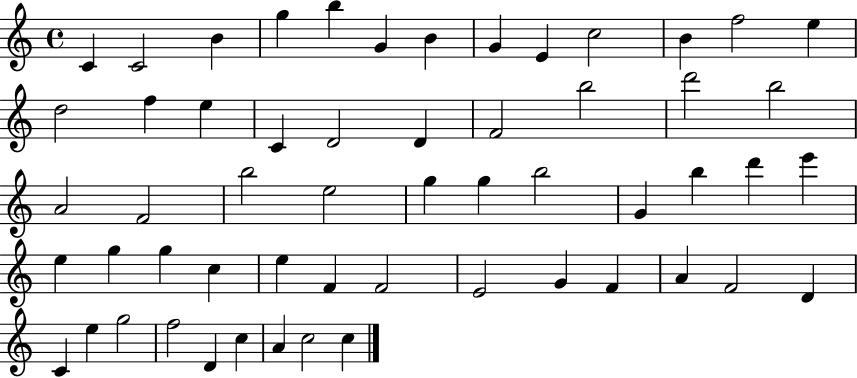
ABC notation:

X:1
T:
M:C
L:1/8
K:C
C2 C4 B2 | g2 b2 G2 B2 | G2 E2 c4 | B2 f4 e2 |
d4 f2 e2 | C2 D4 D2 | F4 b4 | d'4 b4 |
A4 F4 | b4 e4 | g2 g2 b4 | G2 b2 d'2 e'2 |
e2 g2 g2 c2 | e2 F2 F4 | E4 G2 F2 | A2 F4 D2 |
C2 e2 g4 | f4 D2 c2 | A2 c4 c2 |]